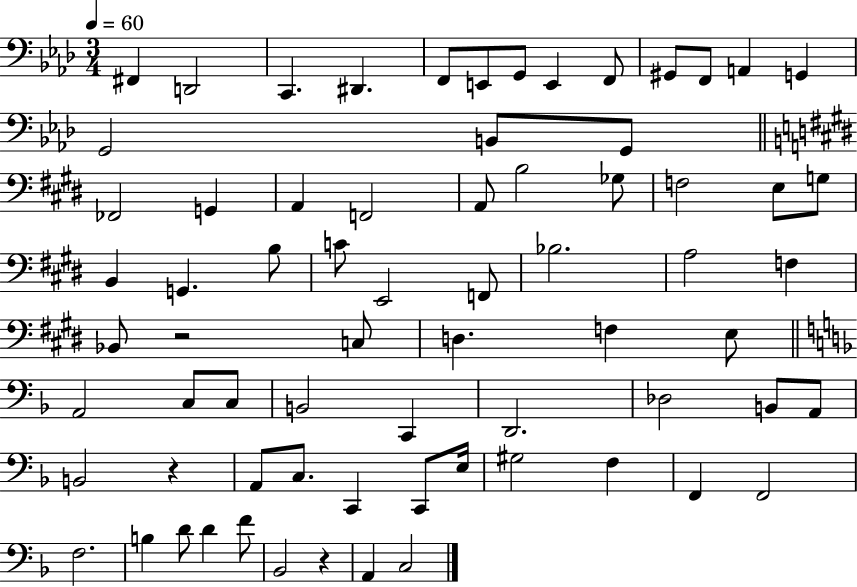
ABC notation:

X:1
T:
M:3/4
L:1/8
Q:1/4=60
K:Ab clef=bass
^F,,2 =D,,4 | C,,3 ^D,,3 | F,, =E,, G,, =E,,2 F,, | ^G,, F,, =A,,2 =G,,2 |
G,,4 =B,, G,, ||
K:E clef=bass
_F,,4 =G,,2 | A,,2 =F,,4 | A,, B,4 _G, | =F,4 E, =G, |
B,,2 =G,,3 B, | =C E,,4 =F,, | _B,6 | A,4 =F,2 |
_B,, z4 =C, | =D,3 =F,2 E, ||
K:F clef=bass
A,,4 C, C, | =B,,4 C,,2 | D,,6 | _D,4 =B,, A,, |
=B,,4 z2 | A,, C,3/2 C,,2 C,, E,/2 | ^G,4 F,2 | F,,2 F,,4 |
F,6 | =B,2 D D2 F | B,,4 z2 | A,,2 C,4 |]